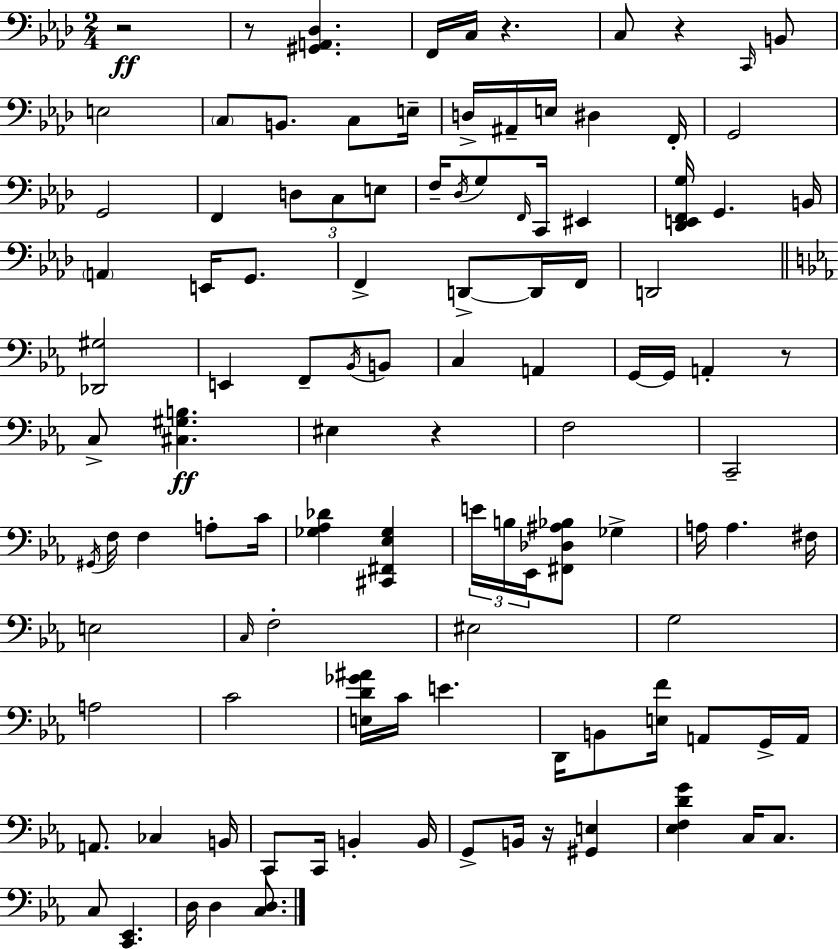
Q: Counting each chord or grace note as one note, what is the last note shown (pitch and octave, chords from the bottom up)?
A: [C3,D3]